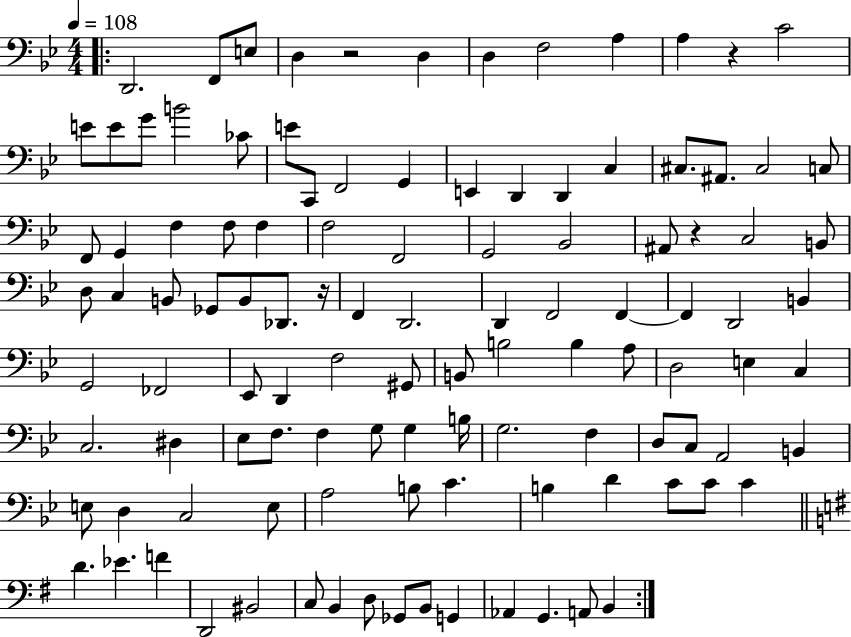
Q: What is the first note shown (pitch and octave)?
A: D2